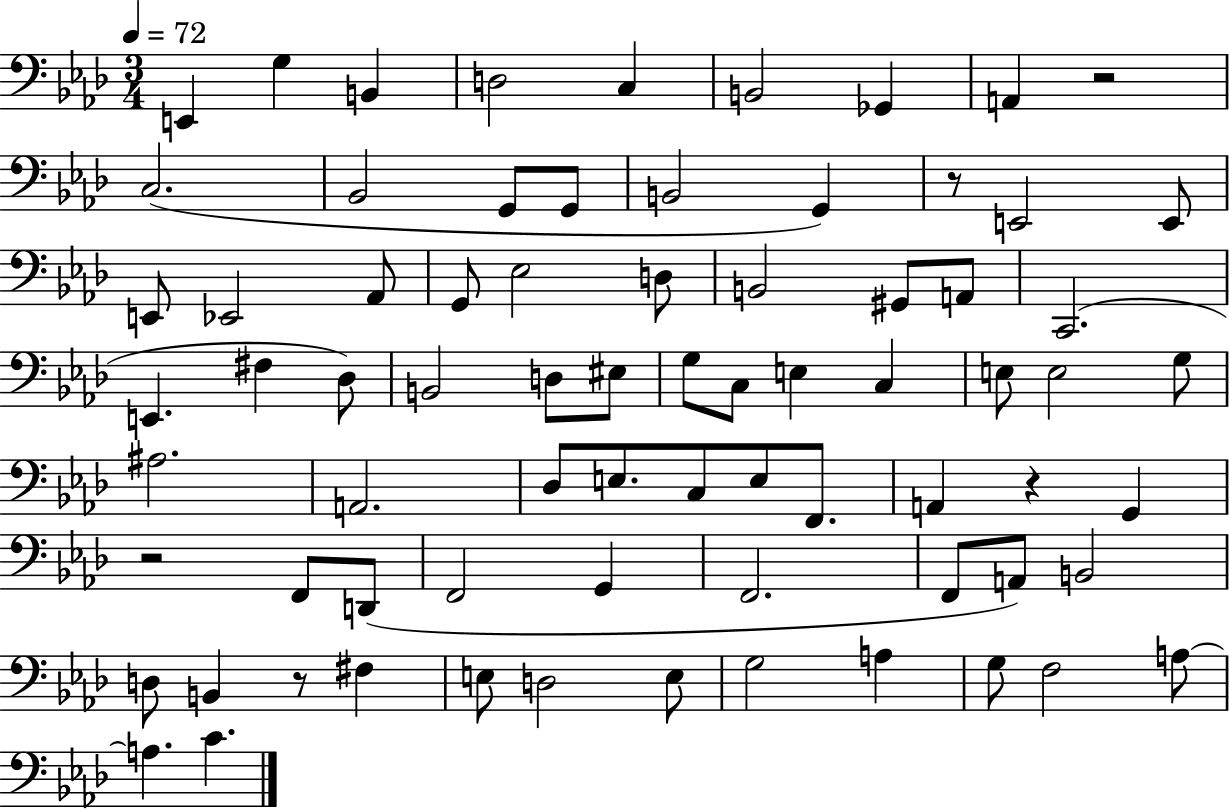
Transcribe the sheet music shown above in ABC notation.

X:1
T:
M:3/4
L:1/8
Q:1/4=72
K:Ab clef=bass
=E,,2 G,2 =B,,2 | =D,4 C,2 | =B,,4 _G,,2 | =A,,2 z4 |
(C,6 | B,,4 G,, G,, | =B,,4 G,,2) | z =E,,4 =E,, |
=E,, _E,,4 A,, | G,, E,4 =D, | =B,,4 ^G,, =A,, | (C,,6 |
=E,,3 ^F,2 D,) | =B,,4 =D, ^E, | G, C, =E,2 C,2 | =E, =E,4 G, |
^A,6 | =A,,6 | D, =E,3/2 C, =E, F,,3/2 | =A,,2 z2 G,,2 |
z4 F,, (=D,, | F,,4 G,,2 | F,,6 | F,, =A,,) =B,,4 |
=D, =B,,2 z ^F,2 | =E, =D,4 =E, | G,4 =A,2 | G, F,4 =A,- |
=A,3 C3 |]